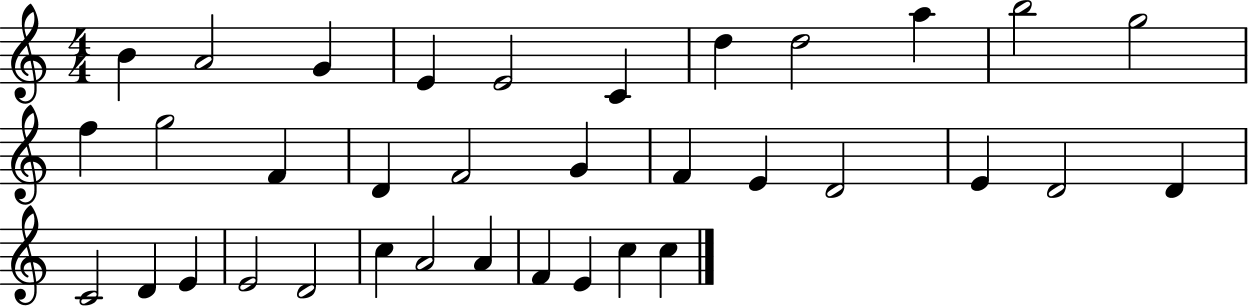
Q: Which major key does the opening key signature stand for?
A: C major